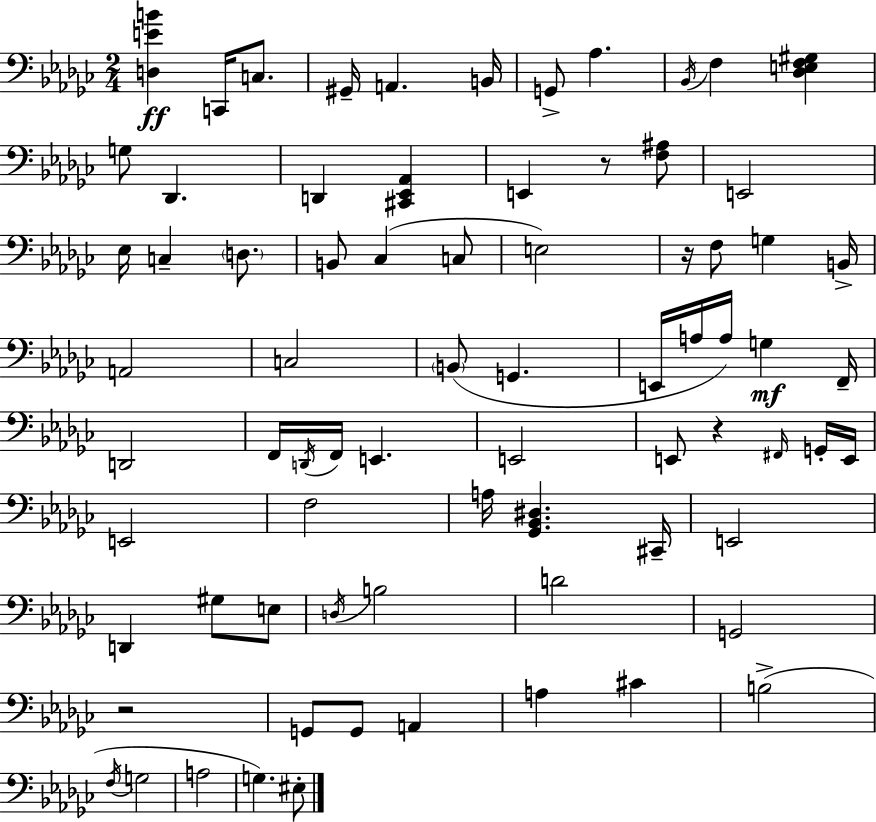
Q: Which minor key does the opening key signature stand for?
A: Eb minor